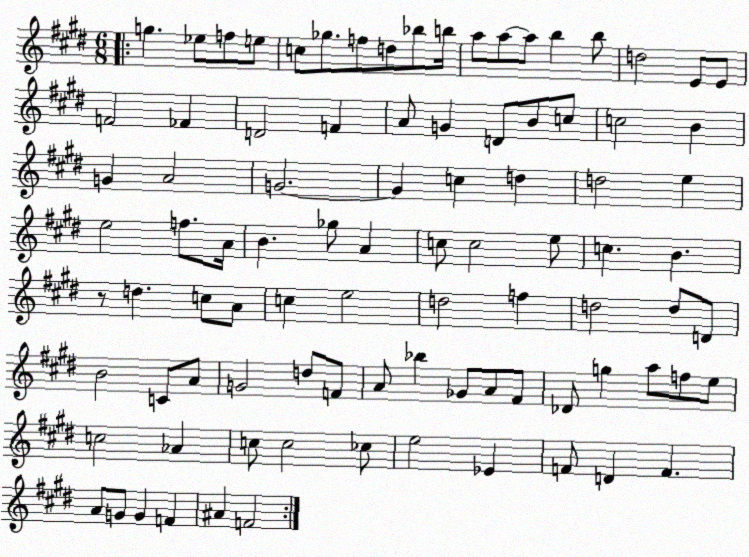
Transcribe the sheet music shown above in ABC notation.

X:1
T:
M:6/8
L:1/8
K:E
|: =g3 _e =f =e | =c _g3/2 =f =d _b =b/2 | a a- a b2 b | =d4 E E |
=F4 _F2 | =D4 =F2 | A =G2 =D B =c | =c4 B2 |
=G2 A4 | =G6- | =G2 =c2 =d2 | =d4 e2 |
e4 =f3/2 A/2 | B3 _g A2 | =c =c4 e | =c3 B3 |
z =d3 =c A | =c2 e4 | =d4 =f2 | =d4 =d =D |
B4 =C A | =G4 =d =F | A _b2 _G A F | _D =g2 a =f e |
=c4 _A2 | =c =c4 _c | e4 _E2 | =F =D2 =F3 |
A =G =G2 =F2 | ^A2 =F4 :|